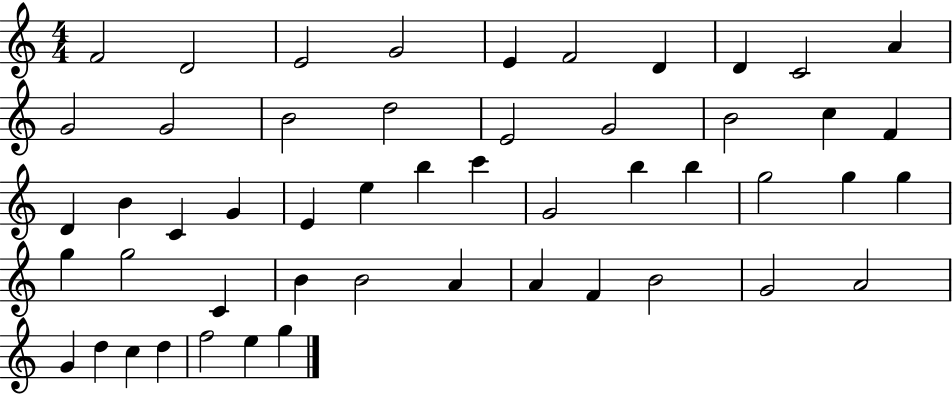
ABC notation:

X:1
T:
M:4/4
L:1/8
K:C
F4 D4 | E4 G4 | E2 F4 D2 | D2 C4 A2 |
G4 G4 | B4 d4 | E4 G4 | B4 c2 F2 |
D2 B2 C2 G2 | E2 e2 b2 c'2 | G4 b2 b2 | g4 g2 g2 |
g2 g4 C2 | B2 B4 A2 | A2 F2 B4 | G4 A4 |
G2 d2 c2 d2 | f4 e2 g2 |]